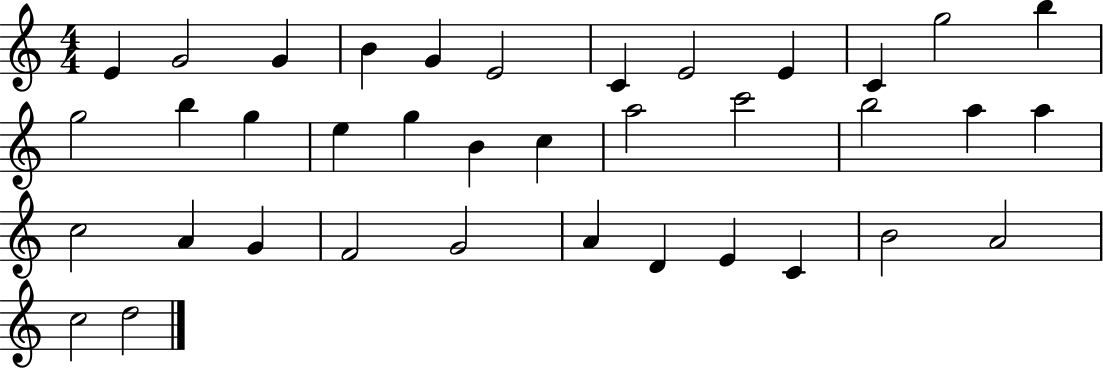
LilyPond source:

{
  \clef treble
  \numericTimeSignature
  \time 4/4
  \key c \major
  e'4 g'2 g'4 | b'4 g'4 e'2 | c'4 e'2 e'4 | c'4 g''2 b''4 | \break g''2 b''4 g''4 | e''4 g''4 b'4 c''4 | a''2 c'''2 | b''2 a''4 a''4 | \break c''2 a'4 g'4 | f'2 g'2 | a'4 d'4 e'4 c'4 | b'2 a'2 | \break c''2 d''2 | \bar "|."
}